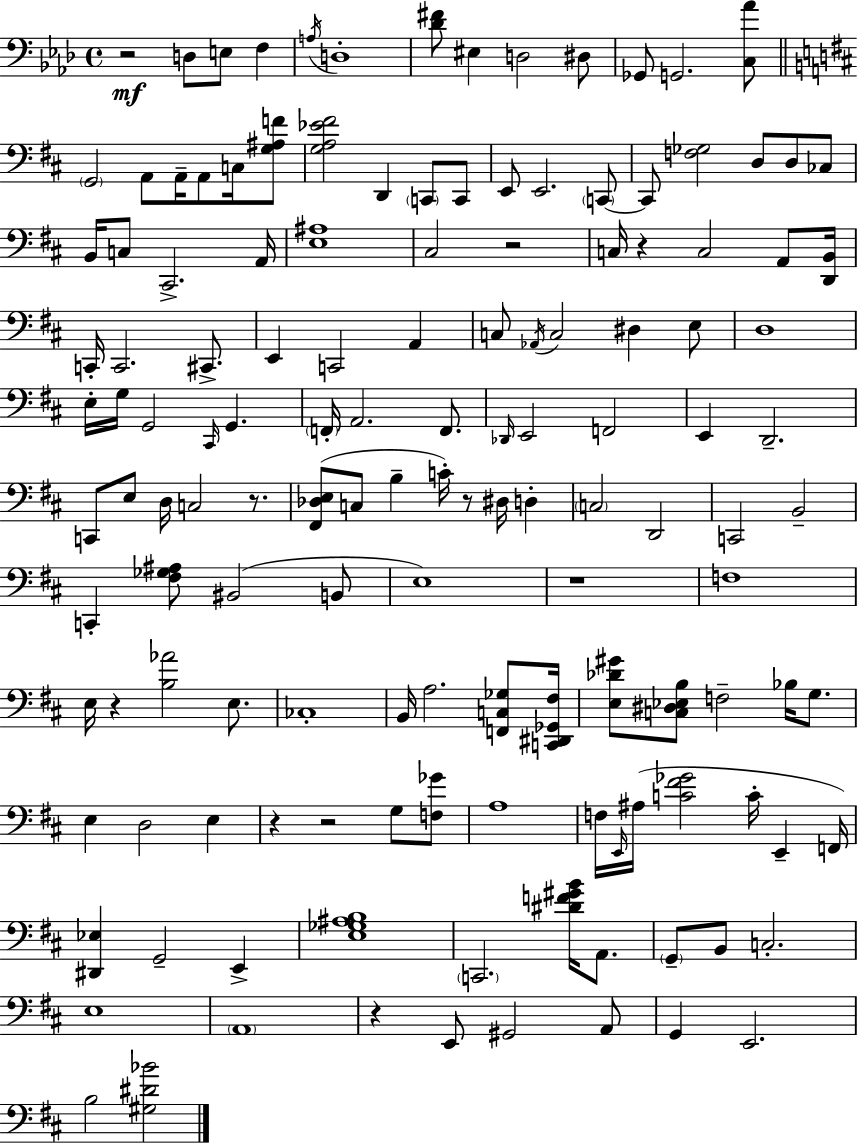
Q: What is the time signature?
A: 4/4